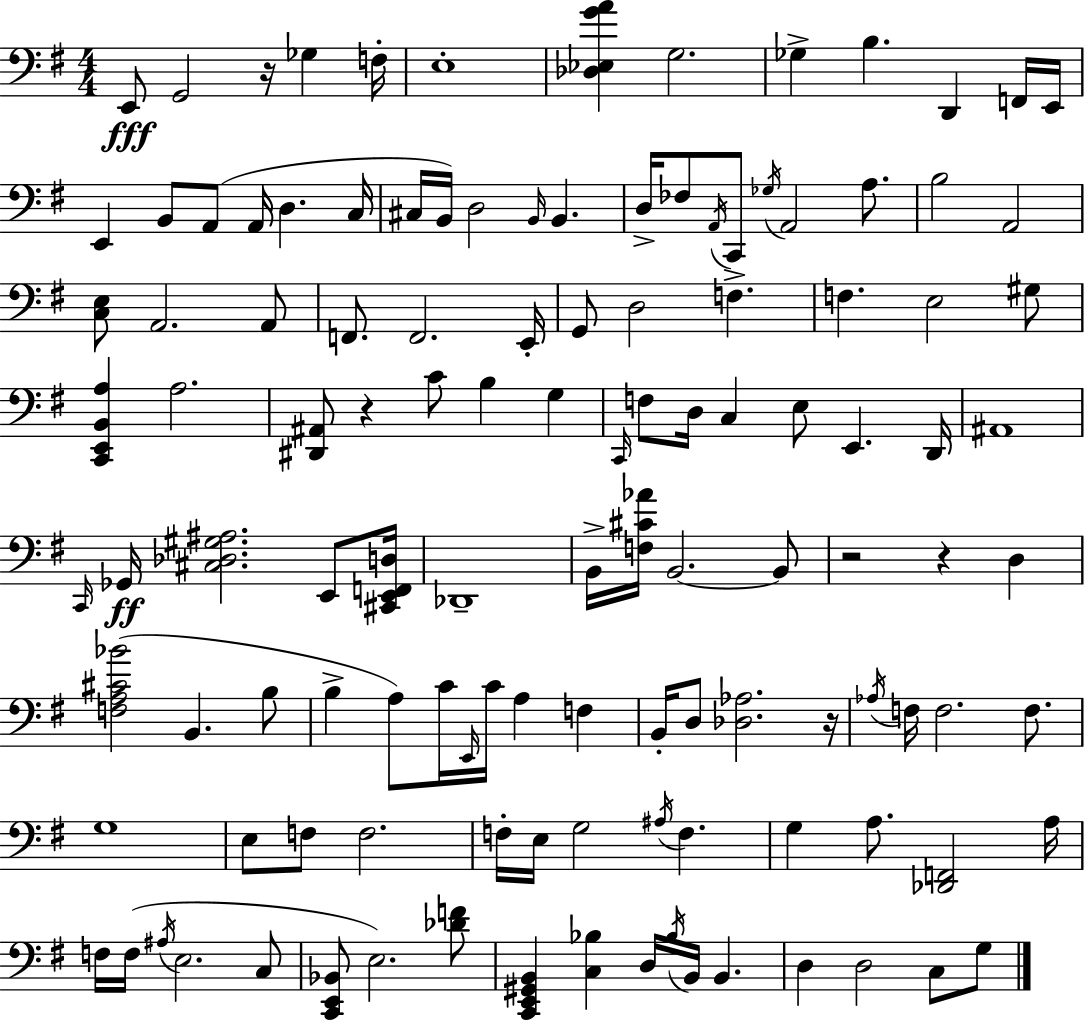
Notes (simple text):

E2/e G2/h R/s Gb3/q F3/s E3/w [Db3,Eb3,G4,A4]/q G3/h. Gb3/q B3/q. D2/q F2/s E2/s E2/q B2/e A2/e A2/s D3/q. C3/s C#3/s B2/s D3/h {B2/s} B2/q. D3/s Fb3/e {A2/s} C2/e {Gb3/s} A2/h A3/e. B3/h A2/h [C3,E3]/e A2/h. A2/e F2/e. F2/h. E2/s G2/e D3/h F3/q. F3/q. E3/h G#3/e [C2,E2,B2,A3]/q A3/h. [D#2,A#2]/e R/q C4/e B3/q G3/q {C2/s} F3/e D3/s C3/q E3/e E2/q. D2/s A#2/w {C2/s} Gb2/s [C#3,Db3,G#3,A#3]/h. E2/e [C#2,E2,F2,D3]/s Db2/w B2/s [F3,C#4,Ab4]/s B2/h. B2/e R/h R/q D3/q [F3,A3,C#4,Bb4]/h B2/q. B3/e B3/q A3/e C4/s {E2/s} C4/s A3/q F3/q B2/s D3/e [Db3,Ab3]/h. R/s {Ab3/s} F3/s F3/h. F3/e. G3/w E3/e F3/e F3/h. F3/s E3/s G3/h {A#3/s} F3/q. G3/q A3/e. [Db2,F2]/h A3/s F3/s F3/s {A#3/s} E3/h. C3/e [C2,E2,Bb2]/e E3/h. [Db4,F4]/e [C2,E2,G#2,B2]/q [C3,Bb3]/q D3/s {Bb3/s} B2/s B2/q. D3/q D3/h C3/e G3/e